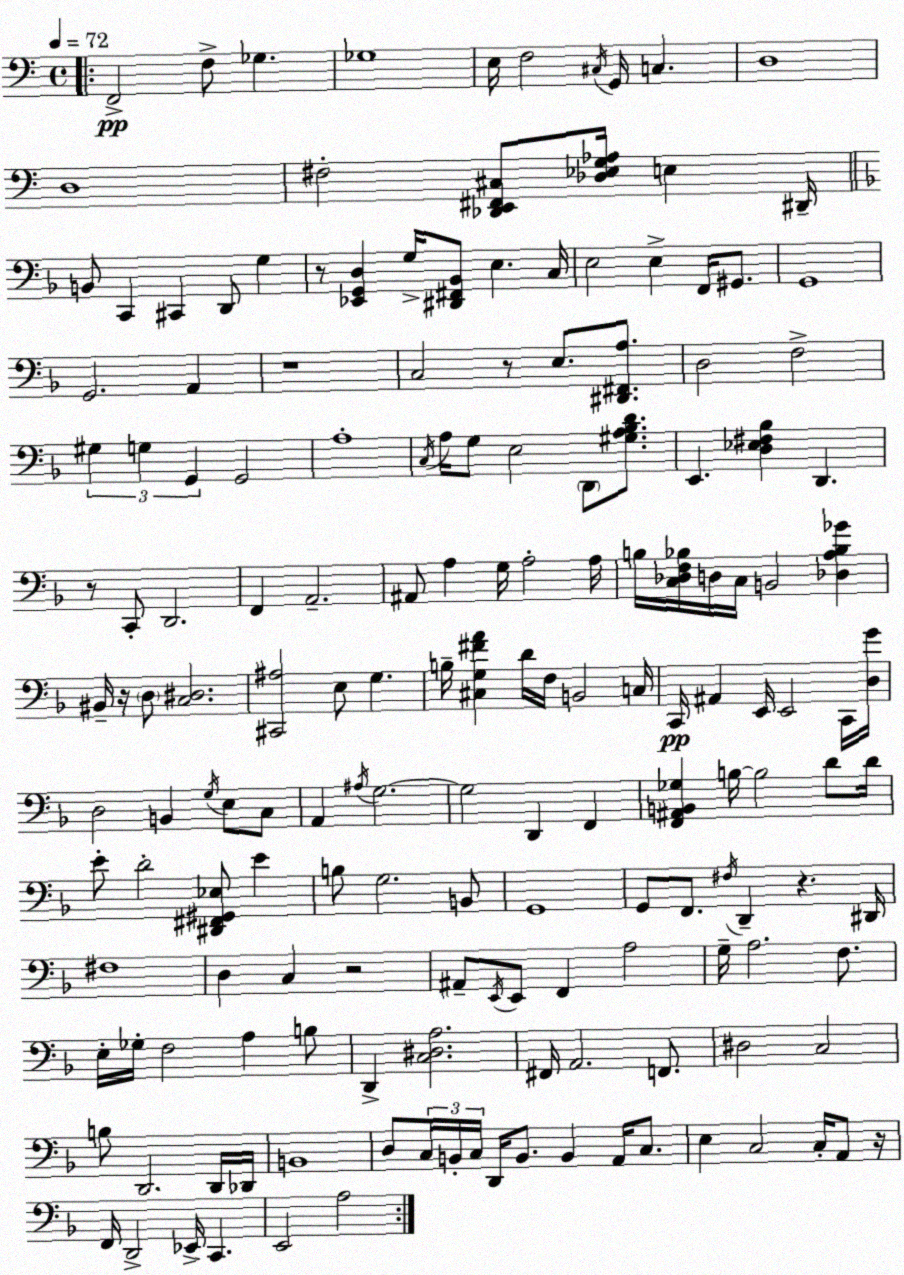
X:1
T:
M:C
L:1/8
Q:1/4=72
K:C clef=bass
|: !pp!!accent!F,,4 !accent!F, _G,3 | _G,8 | E,/2 F,4 {/^C,/2} G,,/2 =C,3 | D,8 |
D,8 | .^F,4 [_D,,E,,^F,,^C,] [_D,_E,G,_A,]/2 =E,2 !tenuto!^D,,/2 ||
K:Dm clef=bass
=B,, C,,2 ^C,,2 D,, G,2 | z [_E,,G,,D,]2 !accent!G,/2 [^D,,^F,,B,,] =E,3 C,/2 | E,4 !accent!E,2 F,,/2 ^G,,3/2 | G,,8 |
G,,6 A,,2 | z8 | C,4 z E,3/2 [^D,,^F,,A,]3/2 | D,4 !accent!F,4 |
(3^G,2 =G,2 =G,,2 =G,,4 | .A,8 | {/C,/2} A,/2 G, E,4 D,, [^G,A,B,D]3/2 | E,,3 [D,_E,^F,B,]2 D,,3 |
z .C,, D,,6 | F,,2 !tenuto!A,,6 | ^A,, =A,2 G,/2 .=A,4 =A,/2 | =B,/2 [C,_D,F,_B,]/2 =D,/2 C,/2 =B,,4 [_D,A,_B,_G]2 |
!tenuto!^B,,/2 z/2 D, [C,^D,]6 | [^C,,^A,]4 E, G,3 | !tenuto!=B,/2 [^C,G,^FA]2 D/2 =F,/2 =B,,4 =C,/2 | !pp!C,,/2 ^A,,2 E,,/2 E,,4 C,,/2 [D,G]/2 |
D,4 =B,,2 {/G,/2} E, C, | A,,2 {/^A,/2} G,6- | G,4 D,,2 F,,2 | [F,,^A,,=B,,_G,]2 =B,/2- =B,4 D D/2 |
.E .D4 [^D,,^F,,^G,,_E,] =E2 | =B, G,6 =B,, | G,,8 | G,, F,,3/2 {/^F,/2} !tenuto!D,,2 z3 ^D,,/2 |
^F,8 | D,2 C,2 z4 | !tenuto!^A,, {/E,,/2} E,, F,,2 =A,4 | !tenuto!G,/2 A,6 F,3/2 |
.E,/2 ._G,/2 F,4 A,2 =B, | !accent!D,,2 [C,^D,A,]6 | ^F,,/2 A,,6 =F,,3/2 | ^D,4 C,4 |
=B, D,,6 D,,/2 _D,,/2 | =B,,8 | D, (3C,/2 .=B,,/2 C,/2 D,,/2 =B,,3/2 =B,,2 A,,/2 C,3/2 | E,2 C,4 .C,/2 A,, z/2 |
F,,/2 !accent!D,,4 !accent!_E,,/2 C,,3 | E,,4 A,4 :|